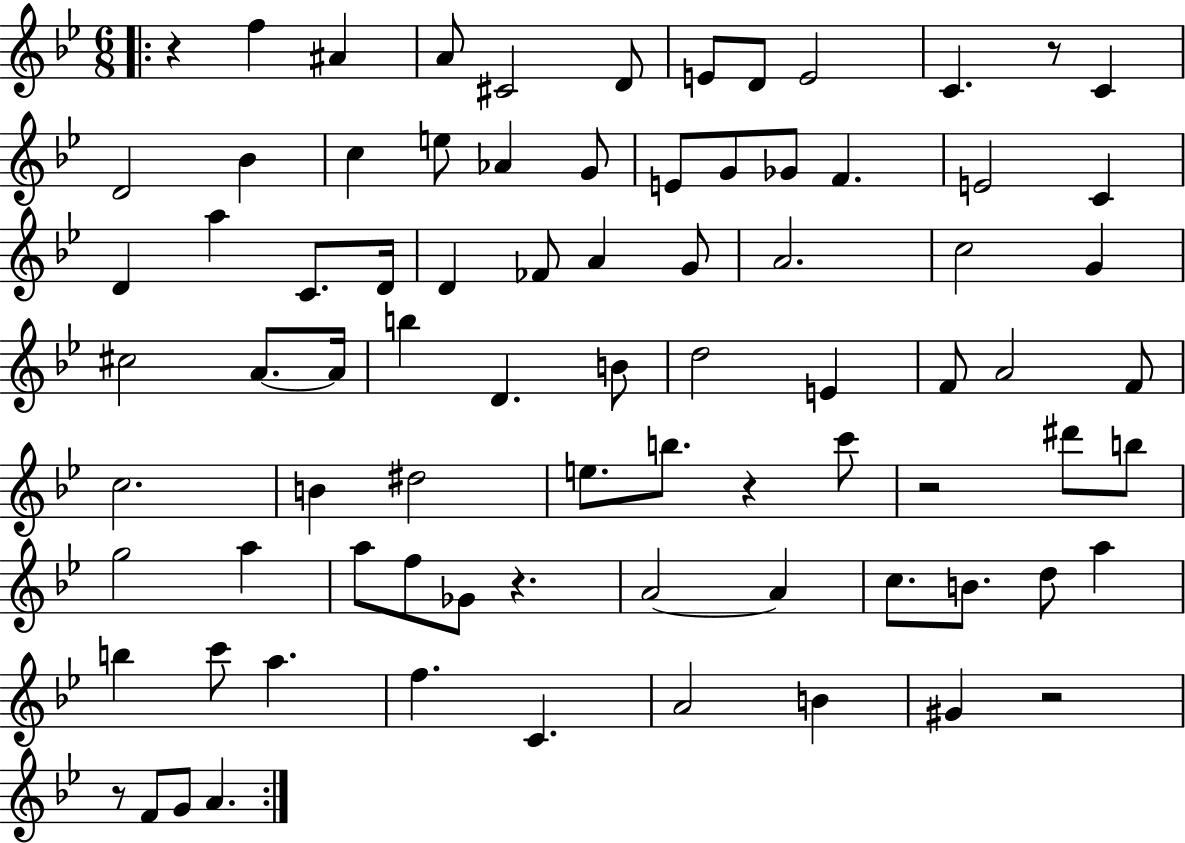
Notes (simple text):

R/q F5/q A#4/q A4/e C#4/h D4/e E4/e D4/e E4/h C4/q. R/e C4/q D4/h Bb4/q C5/q E5/e Ab4/q G4/e E4/e G4/e Gb4/e F4/q. E4/h C4/q D4/q A5/q C4/e. D4/s D4/q Fb4/e A4/q G4/e A4/h. C5/h G4/q C#5/h A4/e. A4/s B5/q D4/q. B4/e D5/h E4/q F4/e A4/h F4/e C5/h. B4/q D#5/h E5/e. B5/e. R/q C6/e R/h D#6/e B5/e G5/h A5/q A5/e F5/e Gb4/e R/q. A4/h A4/q C5/e. B4/e. D5/e A5/q B5/q C6/e A5/q. F5/q. C4/q. A4/h B4/q G#4/q R/h R/e F4/e G4/e A4/q.